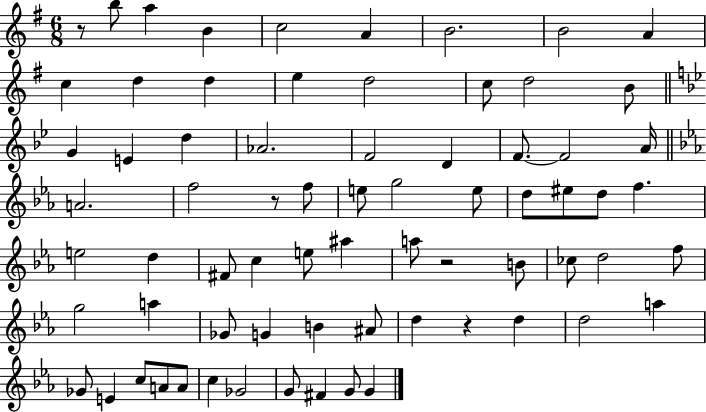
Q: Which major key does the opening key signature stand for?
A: G major